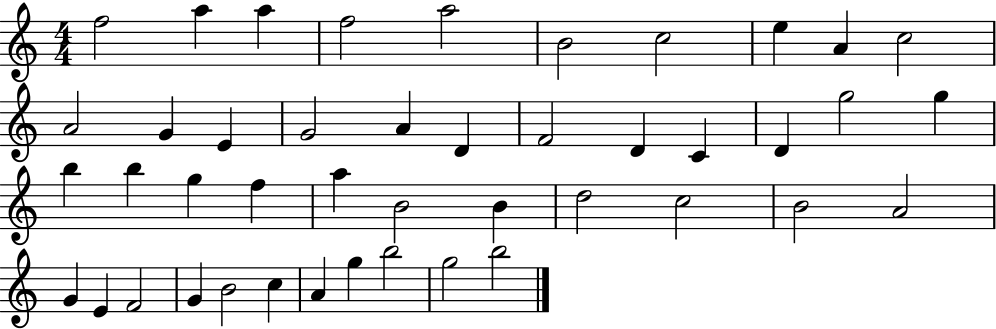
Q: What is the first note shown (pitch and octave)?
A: F5